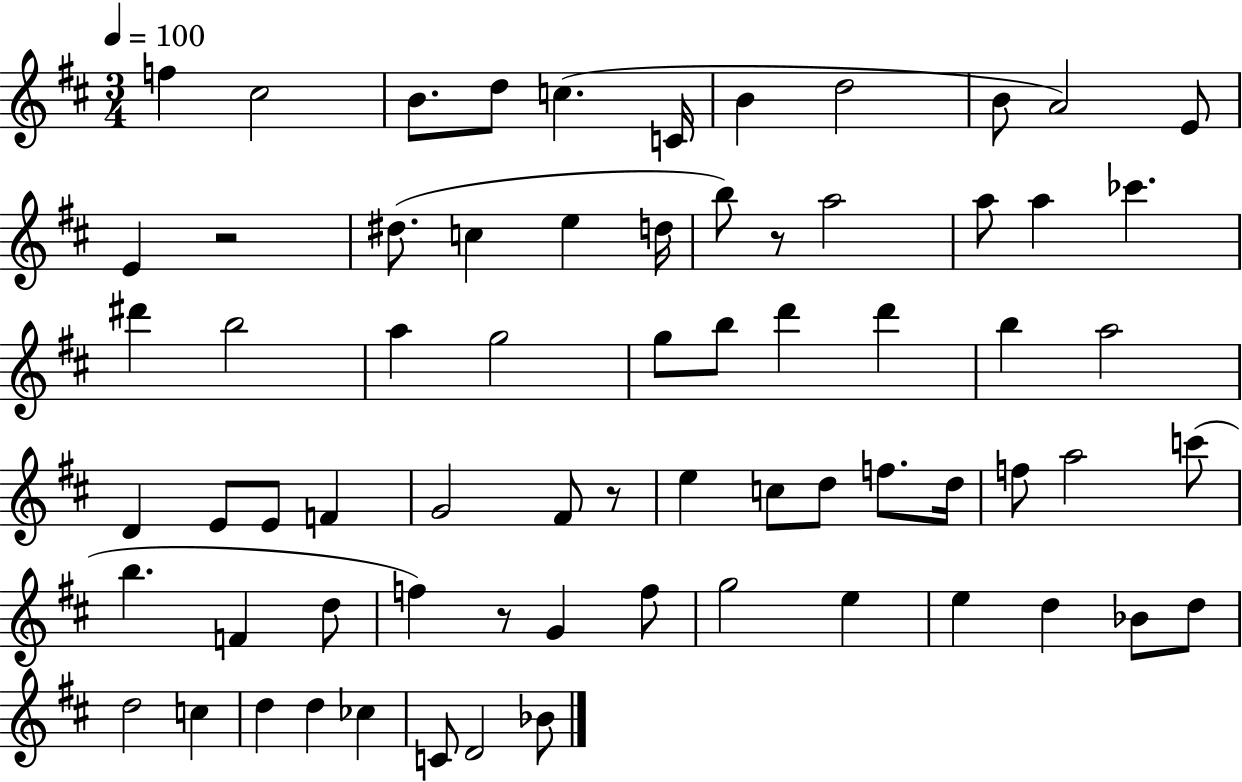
F5/q C#5/h B4/e. D5/e C5/q. C4/s B4/q D5/h B4/e A4/h E4/e E4/q R/h D#5/e. C5/q E5/q D5/s B5/e R/e A5/h A5/e A5/q Cb6/q. D#6/q B5/h A5/q G5/h G5/e B5/e D6/q D6/q B5/q A5/h D4/q E4/e E4/e F4/q G4/h F#4/e R/e E5/q C5/e D5/e F5/e. D5/s F5/e A5/h C6/e B5/q. F4/q D5/e F5/q R/e G4/q F5/e G5/h E5/q E5/q D5/q Bb4/e D5/e D5/h C5/q D5/q D5/q Cb5/q C4/e D4/h Bb4/e